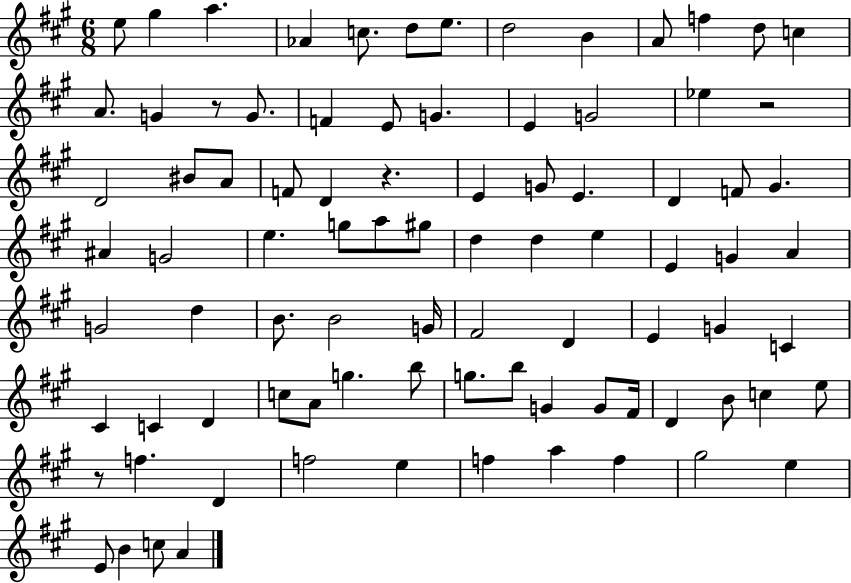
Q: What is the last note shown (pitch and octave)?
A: A4